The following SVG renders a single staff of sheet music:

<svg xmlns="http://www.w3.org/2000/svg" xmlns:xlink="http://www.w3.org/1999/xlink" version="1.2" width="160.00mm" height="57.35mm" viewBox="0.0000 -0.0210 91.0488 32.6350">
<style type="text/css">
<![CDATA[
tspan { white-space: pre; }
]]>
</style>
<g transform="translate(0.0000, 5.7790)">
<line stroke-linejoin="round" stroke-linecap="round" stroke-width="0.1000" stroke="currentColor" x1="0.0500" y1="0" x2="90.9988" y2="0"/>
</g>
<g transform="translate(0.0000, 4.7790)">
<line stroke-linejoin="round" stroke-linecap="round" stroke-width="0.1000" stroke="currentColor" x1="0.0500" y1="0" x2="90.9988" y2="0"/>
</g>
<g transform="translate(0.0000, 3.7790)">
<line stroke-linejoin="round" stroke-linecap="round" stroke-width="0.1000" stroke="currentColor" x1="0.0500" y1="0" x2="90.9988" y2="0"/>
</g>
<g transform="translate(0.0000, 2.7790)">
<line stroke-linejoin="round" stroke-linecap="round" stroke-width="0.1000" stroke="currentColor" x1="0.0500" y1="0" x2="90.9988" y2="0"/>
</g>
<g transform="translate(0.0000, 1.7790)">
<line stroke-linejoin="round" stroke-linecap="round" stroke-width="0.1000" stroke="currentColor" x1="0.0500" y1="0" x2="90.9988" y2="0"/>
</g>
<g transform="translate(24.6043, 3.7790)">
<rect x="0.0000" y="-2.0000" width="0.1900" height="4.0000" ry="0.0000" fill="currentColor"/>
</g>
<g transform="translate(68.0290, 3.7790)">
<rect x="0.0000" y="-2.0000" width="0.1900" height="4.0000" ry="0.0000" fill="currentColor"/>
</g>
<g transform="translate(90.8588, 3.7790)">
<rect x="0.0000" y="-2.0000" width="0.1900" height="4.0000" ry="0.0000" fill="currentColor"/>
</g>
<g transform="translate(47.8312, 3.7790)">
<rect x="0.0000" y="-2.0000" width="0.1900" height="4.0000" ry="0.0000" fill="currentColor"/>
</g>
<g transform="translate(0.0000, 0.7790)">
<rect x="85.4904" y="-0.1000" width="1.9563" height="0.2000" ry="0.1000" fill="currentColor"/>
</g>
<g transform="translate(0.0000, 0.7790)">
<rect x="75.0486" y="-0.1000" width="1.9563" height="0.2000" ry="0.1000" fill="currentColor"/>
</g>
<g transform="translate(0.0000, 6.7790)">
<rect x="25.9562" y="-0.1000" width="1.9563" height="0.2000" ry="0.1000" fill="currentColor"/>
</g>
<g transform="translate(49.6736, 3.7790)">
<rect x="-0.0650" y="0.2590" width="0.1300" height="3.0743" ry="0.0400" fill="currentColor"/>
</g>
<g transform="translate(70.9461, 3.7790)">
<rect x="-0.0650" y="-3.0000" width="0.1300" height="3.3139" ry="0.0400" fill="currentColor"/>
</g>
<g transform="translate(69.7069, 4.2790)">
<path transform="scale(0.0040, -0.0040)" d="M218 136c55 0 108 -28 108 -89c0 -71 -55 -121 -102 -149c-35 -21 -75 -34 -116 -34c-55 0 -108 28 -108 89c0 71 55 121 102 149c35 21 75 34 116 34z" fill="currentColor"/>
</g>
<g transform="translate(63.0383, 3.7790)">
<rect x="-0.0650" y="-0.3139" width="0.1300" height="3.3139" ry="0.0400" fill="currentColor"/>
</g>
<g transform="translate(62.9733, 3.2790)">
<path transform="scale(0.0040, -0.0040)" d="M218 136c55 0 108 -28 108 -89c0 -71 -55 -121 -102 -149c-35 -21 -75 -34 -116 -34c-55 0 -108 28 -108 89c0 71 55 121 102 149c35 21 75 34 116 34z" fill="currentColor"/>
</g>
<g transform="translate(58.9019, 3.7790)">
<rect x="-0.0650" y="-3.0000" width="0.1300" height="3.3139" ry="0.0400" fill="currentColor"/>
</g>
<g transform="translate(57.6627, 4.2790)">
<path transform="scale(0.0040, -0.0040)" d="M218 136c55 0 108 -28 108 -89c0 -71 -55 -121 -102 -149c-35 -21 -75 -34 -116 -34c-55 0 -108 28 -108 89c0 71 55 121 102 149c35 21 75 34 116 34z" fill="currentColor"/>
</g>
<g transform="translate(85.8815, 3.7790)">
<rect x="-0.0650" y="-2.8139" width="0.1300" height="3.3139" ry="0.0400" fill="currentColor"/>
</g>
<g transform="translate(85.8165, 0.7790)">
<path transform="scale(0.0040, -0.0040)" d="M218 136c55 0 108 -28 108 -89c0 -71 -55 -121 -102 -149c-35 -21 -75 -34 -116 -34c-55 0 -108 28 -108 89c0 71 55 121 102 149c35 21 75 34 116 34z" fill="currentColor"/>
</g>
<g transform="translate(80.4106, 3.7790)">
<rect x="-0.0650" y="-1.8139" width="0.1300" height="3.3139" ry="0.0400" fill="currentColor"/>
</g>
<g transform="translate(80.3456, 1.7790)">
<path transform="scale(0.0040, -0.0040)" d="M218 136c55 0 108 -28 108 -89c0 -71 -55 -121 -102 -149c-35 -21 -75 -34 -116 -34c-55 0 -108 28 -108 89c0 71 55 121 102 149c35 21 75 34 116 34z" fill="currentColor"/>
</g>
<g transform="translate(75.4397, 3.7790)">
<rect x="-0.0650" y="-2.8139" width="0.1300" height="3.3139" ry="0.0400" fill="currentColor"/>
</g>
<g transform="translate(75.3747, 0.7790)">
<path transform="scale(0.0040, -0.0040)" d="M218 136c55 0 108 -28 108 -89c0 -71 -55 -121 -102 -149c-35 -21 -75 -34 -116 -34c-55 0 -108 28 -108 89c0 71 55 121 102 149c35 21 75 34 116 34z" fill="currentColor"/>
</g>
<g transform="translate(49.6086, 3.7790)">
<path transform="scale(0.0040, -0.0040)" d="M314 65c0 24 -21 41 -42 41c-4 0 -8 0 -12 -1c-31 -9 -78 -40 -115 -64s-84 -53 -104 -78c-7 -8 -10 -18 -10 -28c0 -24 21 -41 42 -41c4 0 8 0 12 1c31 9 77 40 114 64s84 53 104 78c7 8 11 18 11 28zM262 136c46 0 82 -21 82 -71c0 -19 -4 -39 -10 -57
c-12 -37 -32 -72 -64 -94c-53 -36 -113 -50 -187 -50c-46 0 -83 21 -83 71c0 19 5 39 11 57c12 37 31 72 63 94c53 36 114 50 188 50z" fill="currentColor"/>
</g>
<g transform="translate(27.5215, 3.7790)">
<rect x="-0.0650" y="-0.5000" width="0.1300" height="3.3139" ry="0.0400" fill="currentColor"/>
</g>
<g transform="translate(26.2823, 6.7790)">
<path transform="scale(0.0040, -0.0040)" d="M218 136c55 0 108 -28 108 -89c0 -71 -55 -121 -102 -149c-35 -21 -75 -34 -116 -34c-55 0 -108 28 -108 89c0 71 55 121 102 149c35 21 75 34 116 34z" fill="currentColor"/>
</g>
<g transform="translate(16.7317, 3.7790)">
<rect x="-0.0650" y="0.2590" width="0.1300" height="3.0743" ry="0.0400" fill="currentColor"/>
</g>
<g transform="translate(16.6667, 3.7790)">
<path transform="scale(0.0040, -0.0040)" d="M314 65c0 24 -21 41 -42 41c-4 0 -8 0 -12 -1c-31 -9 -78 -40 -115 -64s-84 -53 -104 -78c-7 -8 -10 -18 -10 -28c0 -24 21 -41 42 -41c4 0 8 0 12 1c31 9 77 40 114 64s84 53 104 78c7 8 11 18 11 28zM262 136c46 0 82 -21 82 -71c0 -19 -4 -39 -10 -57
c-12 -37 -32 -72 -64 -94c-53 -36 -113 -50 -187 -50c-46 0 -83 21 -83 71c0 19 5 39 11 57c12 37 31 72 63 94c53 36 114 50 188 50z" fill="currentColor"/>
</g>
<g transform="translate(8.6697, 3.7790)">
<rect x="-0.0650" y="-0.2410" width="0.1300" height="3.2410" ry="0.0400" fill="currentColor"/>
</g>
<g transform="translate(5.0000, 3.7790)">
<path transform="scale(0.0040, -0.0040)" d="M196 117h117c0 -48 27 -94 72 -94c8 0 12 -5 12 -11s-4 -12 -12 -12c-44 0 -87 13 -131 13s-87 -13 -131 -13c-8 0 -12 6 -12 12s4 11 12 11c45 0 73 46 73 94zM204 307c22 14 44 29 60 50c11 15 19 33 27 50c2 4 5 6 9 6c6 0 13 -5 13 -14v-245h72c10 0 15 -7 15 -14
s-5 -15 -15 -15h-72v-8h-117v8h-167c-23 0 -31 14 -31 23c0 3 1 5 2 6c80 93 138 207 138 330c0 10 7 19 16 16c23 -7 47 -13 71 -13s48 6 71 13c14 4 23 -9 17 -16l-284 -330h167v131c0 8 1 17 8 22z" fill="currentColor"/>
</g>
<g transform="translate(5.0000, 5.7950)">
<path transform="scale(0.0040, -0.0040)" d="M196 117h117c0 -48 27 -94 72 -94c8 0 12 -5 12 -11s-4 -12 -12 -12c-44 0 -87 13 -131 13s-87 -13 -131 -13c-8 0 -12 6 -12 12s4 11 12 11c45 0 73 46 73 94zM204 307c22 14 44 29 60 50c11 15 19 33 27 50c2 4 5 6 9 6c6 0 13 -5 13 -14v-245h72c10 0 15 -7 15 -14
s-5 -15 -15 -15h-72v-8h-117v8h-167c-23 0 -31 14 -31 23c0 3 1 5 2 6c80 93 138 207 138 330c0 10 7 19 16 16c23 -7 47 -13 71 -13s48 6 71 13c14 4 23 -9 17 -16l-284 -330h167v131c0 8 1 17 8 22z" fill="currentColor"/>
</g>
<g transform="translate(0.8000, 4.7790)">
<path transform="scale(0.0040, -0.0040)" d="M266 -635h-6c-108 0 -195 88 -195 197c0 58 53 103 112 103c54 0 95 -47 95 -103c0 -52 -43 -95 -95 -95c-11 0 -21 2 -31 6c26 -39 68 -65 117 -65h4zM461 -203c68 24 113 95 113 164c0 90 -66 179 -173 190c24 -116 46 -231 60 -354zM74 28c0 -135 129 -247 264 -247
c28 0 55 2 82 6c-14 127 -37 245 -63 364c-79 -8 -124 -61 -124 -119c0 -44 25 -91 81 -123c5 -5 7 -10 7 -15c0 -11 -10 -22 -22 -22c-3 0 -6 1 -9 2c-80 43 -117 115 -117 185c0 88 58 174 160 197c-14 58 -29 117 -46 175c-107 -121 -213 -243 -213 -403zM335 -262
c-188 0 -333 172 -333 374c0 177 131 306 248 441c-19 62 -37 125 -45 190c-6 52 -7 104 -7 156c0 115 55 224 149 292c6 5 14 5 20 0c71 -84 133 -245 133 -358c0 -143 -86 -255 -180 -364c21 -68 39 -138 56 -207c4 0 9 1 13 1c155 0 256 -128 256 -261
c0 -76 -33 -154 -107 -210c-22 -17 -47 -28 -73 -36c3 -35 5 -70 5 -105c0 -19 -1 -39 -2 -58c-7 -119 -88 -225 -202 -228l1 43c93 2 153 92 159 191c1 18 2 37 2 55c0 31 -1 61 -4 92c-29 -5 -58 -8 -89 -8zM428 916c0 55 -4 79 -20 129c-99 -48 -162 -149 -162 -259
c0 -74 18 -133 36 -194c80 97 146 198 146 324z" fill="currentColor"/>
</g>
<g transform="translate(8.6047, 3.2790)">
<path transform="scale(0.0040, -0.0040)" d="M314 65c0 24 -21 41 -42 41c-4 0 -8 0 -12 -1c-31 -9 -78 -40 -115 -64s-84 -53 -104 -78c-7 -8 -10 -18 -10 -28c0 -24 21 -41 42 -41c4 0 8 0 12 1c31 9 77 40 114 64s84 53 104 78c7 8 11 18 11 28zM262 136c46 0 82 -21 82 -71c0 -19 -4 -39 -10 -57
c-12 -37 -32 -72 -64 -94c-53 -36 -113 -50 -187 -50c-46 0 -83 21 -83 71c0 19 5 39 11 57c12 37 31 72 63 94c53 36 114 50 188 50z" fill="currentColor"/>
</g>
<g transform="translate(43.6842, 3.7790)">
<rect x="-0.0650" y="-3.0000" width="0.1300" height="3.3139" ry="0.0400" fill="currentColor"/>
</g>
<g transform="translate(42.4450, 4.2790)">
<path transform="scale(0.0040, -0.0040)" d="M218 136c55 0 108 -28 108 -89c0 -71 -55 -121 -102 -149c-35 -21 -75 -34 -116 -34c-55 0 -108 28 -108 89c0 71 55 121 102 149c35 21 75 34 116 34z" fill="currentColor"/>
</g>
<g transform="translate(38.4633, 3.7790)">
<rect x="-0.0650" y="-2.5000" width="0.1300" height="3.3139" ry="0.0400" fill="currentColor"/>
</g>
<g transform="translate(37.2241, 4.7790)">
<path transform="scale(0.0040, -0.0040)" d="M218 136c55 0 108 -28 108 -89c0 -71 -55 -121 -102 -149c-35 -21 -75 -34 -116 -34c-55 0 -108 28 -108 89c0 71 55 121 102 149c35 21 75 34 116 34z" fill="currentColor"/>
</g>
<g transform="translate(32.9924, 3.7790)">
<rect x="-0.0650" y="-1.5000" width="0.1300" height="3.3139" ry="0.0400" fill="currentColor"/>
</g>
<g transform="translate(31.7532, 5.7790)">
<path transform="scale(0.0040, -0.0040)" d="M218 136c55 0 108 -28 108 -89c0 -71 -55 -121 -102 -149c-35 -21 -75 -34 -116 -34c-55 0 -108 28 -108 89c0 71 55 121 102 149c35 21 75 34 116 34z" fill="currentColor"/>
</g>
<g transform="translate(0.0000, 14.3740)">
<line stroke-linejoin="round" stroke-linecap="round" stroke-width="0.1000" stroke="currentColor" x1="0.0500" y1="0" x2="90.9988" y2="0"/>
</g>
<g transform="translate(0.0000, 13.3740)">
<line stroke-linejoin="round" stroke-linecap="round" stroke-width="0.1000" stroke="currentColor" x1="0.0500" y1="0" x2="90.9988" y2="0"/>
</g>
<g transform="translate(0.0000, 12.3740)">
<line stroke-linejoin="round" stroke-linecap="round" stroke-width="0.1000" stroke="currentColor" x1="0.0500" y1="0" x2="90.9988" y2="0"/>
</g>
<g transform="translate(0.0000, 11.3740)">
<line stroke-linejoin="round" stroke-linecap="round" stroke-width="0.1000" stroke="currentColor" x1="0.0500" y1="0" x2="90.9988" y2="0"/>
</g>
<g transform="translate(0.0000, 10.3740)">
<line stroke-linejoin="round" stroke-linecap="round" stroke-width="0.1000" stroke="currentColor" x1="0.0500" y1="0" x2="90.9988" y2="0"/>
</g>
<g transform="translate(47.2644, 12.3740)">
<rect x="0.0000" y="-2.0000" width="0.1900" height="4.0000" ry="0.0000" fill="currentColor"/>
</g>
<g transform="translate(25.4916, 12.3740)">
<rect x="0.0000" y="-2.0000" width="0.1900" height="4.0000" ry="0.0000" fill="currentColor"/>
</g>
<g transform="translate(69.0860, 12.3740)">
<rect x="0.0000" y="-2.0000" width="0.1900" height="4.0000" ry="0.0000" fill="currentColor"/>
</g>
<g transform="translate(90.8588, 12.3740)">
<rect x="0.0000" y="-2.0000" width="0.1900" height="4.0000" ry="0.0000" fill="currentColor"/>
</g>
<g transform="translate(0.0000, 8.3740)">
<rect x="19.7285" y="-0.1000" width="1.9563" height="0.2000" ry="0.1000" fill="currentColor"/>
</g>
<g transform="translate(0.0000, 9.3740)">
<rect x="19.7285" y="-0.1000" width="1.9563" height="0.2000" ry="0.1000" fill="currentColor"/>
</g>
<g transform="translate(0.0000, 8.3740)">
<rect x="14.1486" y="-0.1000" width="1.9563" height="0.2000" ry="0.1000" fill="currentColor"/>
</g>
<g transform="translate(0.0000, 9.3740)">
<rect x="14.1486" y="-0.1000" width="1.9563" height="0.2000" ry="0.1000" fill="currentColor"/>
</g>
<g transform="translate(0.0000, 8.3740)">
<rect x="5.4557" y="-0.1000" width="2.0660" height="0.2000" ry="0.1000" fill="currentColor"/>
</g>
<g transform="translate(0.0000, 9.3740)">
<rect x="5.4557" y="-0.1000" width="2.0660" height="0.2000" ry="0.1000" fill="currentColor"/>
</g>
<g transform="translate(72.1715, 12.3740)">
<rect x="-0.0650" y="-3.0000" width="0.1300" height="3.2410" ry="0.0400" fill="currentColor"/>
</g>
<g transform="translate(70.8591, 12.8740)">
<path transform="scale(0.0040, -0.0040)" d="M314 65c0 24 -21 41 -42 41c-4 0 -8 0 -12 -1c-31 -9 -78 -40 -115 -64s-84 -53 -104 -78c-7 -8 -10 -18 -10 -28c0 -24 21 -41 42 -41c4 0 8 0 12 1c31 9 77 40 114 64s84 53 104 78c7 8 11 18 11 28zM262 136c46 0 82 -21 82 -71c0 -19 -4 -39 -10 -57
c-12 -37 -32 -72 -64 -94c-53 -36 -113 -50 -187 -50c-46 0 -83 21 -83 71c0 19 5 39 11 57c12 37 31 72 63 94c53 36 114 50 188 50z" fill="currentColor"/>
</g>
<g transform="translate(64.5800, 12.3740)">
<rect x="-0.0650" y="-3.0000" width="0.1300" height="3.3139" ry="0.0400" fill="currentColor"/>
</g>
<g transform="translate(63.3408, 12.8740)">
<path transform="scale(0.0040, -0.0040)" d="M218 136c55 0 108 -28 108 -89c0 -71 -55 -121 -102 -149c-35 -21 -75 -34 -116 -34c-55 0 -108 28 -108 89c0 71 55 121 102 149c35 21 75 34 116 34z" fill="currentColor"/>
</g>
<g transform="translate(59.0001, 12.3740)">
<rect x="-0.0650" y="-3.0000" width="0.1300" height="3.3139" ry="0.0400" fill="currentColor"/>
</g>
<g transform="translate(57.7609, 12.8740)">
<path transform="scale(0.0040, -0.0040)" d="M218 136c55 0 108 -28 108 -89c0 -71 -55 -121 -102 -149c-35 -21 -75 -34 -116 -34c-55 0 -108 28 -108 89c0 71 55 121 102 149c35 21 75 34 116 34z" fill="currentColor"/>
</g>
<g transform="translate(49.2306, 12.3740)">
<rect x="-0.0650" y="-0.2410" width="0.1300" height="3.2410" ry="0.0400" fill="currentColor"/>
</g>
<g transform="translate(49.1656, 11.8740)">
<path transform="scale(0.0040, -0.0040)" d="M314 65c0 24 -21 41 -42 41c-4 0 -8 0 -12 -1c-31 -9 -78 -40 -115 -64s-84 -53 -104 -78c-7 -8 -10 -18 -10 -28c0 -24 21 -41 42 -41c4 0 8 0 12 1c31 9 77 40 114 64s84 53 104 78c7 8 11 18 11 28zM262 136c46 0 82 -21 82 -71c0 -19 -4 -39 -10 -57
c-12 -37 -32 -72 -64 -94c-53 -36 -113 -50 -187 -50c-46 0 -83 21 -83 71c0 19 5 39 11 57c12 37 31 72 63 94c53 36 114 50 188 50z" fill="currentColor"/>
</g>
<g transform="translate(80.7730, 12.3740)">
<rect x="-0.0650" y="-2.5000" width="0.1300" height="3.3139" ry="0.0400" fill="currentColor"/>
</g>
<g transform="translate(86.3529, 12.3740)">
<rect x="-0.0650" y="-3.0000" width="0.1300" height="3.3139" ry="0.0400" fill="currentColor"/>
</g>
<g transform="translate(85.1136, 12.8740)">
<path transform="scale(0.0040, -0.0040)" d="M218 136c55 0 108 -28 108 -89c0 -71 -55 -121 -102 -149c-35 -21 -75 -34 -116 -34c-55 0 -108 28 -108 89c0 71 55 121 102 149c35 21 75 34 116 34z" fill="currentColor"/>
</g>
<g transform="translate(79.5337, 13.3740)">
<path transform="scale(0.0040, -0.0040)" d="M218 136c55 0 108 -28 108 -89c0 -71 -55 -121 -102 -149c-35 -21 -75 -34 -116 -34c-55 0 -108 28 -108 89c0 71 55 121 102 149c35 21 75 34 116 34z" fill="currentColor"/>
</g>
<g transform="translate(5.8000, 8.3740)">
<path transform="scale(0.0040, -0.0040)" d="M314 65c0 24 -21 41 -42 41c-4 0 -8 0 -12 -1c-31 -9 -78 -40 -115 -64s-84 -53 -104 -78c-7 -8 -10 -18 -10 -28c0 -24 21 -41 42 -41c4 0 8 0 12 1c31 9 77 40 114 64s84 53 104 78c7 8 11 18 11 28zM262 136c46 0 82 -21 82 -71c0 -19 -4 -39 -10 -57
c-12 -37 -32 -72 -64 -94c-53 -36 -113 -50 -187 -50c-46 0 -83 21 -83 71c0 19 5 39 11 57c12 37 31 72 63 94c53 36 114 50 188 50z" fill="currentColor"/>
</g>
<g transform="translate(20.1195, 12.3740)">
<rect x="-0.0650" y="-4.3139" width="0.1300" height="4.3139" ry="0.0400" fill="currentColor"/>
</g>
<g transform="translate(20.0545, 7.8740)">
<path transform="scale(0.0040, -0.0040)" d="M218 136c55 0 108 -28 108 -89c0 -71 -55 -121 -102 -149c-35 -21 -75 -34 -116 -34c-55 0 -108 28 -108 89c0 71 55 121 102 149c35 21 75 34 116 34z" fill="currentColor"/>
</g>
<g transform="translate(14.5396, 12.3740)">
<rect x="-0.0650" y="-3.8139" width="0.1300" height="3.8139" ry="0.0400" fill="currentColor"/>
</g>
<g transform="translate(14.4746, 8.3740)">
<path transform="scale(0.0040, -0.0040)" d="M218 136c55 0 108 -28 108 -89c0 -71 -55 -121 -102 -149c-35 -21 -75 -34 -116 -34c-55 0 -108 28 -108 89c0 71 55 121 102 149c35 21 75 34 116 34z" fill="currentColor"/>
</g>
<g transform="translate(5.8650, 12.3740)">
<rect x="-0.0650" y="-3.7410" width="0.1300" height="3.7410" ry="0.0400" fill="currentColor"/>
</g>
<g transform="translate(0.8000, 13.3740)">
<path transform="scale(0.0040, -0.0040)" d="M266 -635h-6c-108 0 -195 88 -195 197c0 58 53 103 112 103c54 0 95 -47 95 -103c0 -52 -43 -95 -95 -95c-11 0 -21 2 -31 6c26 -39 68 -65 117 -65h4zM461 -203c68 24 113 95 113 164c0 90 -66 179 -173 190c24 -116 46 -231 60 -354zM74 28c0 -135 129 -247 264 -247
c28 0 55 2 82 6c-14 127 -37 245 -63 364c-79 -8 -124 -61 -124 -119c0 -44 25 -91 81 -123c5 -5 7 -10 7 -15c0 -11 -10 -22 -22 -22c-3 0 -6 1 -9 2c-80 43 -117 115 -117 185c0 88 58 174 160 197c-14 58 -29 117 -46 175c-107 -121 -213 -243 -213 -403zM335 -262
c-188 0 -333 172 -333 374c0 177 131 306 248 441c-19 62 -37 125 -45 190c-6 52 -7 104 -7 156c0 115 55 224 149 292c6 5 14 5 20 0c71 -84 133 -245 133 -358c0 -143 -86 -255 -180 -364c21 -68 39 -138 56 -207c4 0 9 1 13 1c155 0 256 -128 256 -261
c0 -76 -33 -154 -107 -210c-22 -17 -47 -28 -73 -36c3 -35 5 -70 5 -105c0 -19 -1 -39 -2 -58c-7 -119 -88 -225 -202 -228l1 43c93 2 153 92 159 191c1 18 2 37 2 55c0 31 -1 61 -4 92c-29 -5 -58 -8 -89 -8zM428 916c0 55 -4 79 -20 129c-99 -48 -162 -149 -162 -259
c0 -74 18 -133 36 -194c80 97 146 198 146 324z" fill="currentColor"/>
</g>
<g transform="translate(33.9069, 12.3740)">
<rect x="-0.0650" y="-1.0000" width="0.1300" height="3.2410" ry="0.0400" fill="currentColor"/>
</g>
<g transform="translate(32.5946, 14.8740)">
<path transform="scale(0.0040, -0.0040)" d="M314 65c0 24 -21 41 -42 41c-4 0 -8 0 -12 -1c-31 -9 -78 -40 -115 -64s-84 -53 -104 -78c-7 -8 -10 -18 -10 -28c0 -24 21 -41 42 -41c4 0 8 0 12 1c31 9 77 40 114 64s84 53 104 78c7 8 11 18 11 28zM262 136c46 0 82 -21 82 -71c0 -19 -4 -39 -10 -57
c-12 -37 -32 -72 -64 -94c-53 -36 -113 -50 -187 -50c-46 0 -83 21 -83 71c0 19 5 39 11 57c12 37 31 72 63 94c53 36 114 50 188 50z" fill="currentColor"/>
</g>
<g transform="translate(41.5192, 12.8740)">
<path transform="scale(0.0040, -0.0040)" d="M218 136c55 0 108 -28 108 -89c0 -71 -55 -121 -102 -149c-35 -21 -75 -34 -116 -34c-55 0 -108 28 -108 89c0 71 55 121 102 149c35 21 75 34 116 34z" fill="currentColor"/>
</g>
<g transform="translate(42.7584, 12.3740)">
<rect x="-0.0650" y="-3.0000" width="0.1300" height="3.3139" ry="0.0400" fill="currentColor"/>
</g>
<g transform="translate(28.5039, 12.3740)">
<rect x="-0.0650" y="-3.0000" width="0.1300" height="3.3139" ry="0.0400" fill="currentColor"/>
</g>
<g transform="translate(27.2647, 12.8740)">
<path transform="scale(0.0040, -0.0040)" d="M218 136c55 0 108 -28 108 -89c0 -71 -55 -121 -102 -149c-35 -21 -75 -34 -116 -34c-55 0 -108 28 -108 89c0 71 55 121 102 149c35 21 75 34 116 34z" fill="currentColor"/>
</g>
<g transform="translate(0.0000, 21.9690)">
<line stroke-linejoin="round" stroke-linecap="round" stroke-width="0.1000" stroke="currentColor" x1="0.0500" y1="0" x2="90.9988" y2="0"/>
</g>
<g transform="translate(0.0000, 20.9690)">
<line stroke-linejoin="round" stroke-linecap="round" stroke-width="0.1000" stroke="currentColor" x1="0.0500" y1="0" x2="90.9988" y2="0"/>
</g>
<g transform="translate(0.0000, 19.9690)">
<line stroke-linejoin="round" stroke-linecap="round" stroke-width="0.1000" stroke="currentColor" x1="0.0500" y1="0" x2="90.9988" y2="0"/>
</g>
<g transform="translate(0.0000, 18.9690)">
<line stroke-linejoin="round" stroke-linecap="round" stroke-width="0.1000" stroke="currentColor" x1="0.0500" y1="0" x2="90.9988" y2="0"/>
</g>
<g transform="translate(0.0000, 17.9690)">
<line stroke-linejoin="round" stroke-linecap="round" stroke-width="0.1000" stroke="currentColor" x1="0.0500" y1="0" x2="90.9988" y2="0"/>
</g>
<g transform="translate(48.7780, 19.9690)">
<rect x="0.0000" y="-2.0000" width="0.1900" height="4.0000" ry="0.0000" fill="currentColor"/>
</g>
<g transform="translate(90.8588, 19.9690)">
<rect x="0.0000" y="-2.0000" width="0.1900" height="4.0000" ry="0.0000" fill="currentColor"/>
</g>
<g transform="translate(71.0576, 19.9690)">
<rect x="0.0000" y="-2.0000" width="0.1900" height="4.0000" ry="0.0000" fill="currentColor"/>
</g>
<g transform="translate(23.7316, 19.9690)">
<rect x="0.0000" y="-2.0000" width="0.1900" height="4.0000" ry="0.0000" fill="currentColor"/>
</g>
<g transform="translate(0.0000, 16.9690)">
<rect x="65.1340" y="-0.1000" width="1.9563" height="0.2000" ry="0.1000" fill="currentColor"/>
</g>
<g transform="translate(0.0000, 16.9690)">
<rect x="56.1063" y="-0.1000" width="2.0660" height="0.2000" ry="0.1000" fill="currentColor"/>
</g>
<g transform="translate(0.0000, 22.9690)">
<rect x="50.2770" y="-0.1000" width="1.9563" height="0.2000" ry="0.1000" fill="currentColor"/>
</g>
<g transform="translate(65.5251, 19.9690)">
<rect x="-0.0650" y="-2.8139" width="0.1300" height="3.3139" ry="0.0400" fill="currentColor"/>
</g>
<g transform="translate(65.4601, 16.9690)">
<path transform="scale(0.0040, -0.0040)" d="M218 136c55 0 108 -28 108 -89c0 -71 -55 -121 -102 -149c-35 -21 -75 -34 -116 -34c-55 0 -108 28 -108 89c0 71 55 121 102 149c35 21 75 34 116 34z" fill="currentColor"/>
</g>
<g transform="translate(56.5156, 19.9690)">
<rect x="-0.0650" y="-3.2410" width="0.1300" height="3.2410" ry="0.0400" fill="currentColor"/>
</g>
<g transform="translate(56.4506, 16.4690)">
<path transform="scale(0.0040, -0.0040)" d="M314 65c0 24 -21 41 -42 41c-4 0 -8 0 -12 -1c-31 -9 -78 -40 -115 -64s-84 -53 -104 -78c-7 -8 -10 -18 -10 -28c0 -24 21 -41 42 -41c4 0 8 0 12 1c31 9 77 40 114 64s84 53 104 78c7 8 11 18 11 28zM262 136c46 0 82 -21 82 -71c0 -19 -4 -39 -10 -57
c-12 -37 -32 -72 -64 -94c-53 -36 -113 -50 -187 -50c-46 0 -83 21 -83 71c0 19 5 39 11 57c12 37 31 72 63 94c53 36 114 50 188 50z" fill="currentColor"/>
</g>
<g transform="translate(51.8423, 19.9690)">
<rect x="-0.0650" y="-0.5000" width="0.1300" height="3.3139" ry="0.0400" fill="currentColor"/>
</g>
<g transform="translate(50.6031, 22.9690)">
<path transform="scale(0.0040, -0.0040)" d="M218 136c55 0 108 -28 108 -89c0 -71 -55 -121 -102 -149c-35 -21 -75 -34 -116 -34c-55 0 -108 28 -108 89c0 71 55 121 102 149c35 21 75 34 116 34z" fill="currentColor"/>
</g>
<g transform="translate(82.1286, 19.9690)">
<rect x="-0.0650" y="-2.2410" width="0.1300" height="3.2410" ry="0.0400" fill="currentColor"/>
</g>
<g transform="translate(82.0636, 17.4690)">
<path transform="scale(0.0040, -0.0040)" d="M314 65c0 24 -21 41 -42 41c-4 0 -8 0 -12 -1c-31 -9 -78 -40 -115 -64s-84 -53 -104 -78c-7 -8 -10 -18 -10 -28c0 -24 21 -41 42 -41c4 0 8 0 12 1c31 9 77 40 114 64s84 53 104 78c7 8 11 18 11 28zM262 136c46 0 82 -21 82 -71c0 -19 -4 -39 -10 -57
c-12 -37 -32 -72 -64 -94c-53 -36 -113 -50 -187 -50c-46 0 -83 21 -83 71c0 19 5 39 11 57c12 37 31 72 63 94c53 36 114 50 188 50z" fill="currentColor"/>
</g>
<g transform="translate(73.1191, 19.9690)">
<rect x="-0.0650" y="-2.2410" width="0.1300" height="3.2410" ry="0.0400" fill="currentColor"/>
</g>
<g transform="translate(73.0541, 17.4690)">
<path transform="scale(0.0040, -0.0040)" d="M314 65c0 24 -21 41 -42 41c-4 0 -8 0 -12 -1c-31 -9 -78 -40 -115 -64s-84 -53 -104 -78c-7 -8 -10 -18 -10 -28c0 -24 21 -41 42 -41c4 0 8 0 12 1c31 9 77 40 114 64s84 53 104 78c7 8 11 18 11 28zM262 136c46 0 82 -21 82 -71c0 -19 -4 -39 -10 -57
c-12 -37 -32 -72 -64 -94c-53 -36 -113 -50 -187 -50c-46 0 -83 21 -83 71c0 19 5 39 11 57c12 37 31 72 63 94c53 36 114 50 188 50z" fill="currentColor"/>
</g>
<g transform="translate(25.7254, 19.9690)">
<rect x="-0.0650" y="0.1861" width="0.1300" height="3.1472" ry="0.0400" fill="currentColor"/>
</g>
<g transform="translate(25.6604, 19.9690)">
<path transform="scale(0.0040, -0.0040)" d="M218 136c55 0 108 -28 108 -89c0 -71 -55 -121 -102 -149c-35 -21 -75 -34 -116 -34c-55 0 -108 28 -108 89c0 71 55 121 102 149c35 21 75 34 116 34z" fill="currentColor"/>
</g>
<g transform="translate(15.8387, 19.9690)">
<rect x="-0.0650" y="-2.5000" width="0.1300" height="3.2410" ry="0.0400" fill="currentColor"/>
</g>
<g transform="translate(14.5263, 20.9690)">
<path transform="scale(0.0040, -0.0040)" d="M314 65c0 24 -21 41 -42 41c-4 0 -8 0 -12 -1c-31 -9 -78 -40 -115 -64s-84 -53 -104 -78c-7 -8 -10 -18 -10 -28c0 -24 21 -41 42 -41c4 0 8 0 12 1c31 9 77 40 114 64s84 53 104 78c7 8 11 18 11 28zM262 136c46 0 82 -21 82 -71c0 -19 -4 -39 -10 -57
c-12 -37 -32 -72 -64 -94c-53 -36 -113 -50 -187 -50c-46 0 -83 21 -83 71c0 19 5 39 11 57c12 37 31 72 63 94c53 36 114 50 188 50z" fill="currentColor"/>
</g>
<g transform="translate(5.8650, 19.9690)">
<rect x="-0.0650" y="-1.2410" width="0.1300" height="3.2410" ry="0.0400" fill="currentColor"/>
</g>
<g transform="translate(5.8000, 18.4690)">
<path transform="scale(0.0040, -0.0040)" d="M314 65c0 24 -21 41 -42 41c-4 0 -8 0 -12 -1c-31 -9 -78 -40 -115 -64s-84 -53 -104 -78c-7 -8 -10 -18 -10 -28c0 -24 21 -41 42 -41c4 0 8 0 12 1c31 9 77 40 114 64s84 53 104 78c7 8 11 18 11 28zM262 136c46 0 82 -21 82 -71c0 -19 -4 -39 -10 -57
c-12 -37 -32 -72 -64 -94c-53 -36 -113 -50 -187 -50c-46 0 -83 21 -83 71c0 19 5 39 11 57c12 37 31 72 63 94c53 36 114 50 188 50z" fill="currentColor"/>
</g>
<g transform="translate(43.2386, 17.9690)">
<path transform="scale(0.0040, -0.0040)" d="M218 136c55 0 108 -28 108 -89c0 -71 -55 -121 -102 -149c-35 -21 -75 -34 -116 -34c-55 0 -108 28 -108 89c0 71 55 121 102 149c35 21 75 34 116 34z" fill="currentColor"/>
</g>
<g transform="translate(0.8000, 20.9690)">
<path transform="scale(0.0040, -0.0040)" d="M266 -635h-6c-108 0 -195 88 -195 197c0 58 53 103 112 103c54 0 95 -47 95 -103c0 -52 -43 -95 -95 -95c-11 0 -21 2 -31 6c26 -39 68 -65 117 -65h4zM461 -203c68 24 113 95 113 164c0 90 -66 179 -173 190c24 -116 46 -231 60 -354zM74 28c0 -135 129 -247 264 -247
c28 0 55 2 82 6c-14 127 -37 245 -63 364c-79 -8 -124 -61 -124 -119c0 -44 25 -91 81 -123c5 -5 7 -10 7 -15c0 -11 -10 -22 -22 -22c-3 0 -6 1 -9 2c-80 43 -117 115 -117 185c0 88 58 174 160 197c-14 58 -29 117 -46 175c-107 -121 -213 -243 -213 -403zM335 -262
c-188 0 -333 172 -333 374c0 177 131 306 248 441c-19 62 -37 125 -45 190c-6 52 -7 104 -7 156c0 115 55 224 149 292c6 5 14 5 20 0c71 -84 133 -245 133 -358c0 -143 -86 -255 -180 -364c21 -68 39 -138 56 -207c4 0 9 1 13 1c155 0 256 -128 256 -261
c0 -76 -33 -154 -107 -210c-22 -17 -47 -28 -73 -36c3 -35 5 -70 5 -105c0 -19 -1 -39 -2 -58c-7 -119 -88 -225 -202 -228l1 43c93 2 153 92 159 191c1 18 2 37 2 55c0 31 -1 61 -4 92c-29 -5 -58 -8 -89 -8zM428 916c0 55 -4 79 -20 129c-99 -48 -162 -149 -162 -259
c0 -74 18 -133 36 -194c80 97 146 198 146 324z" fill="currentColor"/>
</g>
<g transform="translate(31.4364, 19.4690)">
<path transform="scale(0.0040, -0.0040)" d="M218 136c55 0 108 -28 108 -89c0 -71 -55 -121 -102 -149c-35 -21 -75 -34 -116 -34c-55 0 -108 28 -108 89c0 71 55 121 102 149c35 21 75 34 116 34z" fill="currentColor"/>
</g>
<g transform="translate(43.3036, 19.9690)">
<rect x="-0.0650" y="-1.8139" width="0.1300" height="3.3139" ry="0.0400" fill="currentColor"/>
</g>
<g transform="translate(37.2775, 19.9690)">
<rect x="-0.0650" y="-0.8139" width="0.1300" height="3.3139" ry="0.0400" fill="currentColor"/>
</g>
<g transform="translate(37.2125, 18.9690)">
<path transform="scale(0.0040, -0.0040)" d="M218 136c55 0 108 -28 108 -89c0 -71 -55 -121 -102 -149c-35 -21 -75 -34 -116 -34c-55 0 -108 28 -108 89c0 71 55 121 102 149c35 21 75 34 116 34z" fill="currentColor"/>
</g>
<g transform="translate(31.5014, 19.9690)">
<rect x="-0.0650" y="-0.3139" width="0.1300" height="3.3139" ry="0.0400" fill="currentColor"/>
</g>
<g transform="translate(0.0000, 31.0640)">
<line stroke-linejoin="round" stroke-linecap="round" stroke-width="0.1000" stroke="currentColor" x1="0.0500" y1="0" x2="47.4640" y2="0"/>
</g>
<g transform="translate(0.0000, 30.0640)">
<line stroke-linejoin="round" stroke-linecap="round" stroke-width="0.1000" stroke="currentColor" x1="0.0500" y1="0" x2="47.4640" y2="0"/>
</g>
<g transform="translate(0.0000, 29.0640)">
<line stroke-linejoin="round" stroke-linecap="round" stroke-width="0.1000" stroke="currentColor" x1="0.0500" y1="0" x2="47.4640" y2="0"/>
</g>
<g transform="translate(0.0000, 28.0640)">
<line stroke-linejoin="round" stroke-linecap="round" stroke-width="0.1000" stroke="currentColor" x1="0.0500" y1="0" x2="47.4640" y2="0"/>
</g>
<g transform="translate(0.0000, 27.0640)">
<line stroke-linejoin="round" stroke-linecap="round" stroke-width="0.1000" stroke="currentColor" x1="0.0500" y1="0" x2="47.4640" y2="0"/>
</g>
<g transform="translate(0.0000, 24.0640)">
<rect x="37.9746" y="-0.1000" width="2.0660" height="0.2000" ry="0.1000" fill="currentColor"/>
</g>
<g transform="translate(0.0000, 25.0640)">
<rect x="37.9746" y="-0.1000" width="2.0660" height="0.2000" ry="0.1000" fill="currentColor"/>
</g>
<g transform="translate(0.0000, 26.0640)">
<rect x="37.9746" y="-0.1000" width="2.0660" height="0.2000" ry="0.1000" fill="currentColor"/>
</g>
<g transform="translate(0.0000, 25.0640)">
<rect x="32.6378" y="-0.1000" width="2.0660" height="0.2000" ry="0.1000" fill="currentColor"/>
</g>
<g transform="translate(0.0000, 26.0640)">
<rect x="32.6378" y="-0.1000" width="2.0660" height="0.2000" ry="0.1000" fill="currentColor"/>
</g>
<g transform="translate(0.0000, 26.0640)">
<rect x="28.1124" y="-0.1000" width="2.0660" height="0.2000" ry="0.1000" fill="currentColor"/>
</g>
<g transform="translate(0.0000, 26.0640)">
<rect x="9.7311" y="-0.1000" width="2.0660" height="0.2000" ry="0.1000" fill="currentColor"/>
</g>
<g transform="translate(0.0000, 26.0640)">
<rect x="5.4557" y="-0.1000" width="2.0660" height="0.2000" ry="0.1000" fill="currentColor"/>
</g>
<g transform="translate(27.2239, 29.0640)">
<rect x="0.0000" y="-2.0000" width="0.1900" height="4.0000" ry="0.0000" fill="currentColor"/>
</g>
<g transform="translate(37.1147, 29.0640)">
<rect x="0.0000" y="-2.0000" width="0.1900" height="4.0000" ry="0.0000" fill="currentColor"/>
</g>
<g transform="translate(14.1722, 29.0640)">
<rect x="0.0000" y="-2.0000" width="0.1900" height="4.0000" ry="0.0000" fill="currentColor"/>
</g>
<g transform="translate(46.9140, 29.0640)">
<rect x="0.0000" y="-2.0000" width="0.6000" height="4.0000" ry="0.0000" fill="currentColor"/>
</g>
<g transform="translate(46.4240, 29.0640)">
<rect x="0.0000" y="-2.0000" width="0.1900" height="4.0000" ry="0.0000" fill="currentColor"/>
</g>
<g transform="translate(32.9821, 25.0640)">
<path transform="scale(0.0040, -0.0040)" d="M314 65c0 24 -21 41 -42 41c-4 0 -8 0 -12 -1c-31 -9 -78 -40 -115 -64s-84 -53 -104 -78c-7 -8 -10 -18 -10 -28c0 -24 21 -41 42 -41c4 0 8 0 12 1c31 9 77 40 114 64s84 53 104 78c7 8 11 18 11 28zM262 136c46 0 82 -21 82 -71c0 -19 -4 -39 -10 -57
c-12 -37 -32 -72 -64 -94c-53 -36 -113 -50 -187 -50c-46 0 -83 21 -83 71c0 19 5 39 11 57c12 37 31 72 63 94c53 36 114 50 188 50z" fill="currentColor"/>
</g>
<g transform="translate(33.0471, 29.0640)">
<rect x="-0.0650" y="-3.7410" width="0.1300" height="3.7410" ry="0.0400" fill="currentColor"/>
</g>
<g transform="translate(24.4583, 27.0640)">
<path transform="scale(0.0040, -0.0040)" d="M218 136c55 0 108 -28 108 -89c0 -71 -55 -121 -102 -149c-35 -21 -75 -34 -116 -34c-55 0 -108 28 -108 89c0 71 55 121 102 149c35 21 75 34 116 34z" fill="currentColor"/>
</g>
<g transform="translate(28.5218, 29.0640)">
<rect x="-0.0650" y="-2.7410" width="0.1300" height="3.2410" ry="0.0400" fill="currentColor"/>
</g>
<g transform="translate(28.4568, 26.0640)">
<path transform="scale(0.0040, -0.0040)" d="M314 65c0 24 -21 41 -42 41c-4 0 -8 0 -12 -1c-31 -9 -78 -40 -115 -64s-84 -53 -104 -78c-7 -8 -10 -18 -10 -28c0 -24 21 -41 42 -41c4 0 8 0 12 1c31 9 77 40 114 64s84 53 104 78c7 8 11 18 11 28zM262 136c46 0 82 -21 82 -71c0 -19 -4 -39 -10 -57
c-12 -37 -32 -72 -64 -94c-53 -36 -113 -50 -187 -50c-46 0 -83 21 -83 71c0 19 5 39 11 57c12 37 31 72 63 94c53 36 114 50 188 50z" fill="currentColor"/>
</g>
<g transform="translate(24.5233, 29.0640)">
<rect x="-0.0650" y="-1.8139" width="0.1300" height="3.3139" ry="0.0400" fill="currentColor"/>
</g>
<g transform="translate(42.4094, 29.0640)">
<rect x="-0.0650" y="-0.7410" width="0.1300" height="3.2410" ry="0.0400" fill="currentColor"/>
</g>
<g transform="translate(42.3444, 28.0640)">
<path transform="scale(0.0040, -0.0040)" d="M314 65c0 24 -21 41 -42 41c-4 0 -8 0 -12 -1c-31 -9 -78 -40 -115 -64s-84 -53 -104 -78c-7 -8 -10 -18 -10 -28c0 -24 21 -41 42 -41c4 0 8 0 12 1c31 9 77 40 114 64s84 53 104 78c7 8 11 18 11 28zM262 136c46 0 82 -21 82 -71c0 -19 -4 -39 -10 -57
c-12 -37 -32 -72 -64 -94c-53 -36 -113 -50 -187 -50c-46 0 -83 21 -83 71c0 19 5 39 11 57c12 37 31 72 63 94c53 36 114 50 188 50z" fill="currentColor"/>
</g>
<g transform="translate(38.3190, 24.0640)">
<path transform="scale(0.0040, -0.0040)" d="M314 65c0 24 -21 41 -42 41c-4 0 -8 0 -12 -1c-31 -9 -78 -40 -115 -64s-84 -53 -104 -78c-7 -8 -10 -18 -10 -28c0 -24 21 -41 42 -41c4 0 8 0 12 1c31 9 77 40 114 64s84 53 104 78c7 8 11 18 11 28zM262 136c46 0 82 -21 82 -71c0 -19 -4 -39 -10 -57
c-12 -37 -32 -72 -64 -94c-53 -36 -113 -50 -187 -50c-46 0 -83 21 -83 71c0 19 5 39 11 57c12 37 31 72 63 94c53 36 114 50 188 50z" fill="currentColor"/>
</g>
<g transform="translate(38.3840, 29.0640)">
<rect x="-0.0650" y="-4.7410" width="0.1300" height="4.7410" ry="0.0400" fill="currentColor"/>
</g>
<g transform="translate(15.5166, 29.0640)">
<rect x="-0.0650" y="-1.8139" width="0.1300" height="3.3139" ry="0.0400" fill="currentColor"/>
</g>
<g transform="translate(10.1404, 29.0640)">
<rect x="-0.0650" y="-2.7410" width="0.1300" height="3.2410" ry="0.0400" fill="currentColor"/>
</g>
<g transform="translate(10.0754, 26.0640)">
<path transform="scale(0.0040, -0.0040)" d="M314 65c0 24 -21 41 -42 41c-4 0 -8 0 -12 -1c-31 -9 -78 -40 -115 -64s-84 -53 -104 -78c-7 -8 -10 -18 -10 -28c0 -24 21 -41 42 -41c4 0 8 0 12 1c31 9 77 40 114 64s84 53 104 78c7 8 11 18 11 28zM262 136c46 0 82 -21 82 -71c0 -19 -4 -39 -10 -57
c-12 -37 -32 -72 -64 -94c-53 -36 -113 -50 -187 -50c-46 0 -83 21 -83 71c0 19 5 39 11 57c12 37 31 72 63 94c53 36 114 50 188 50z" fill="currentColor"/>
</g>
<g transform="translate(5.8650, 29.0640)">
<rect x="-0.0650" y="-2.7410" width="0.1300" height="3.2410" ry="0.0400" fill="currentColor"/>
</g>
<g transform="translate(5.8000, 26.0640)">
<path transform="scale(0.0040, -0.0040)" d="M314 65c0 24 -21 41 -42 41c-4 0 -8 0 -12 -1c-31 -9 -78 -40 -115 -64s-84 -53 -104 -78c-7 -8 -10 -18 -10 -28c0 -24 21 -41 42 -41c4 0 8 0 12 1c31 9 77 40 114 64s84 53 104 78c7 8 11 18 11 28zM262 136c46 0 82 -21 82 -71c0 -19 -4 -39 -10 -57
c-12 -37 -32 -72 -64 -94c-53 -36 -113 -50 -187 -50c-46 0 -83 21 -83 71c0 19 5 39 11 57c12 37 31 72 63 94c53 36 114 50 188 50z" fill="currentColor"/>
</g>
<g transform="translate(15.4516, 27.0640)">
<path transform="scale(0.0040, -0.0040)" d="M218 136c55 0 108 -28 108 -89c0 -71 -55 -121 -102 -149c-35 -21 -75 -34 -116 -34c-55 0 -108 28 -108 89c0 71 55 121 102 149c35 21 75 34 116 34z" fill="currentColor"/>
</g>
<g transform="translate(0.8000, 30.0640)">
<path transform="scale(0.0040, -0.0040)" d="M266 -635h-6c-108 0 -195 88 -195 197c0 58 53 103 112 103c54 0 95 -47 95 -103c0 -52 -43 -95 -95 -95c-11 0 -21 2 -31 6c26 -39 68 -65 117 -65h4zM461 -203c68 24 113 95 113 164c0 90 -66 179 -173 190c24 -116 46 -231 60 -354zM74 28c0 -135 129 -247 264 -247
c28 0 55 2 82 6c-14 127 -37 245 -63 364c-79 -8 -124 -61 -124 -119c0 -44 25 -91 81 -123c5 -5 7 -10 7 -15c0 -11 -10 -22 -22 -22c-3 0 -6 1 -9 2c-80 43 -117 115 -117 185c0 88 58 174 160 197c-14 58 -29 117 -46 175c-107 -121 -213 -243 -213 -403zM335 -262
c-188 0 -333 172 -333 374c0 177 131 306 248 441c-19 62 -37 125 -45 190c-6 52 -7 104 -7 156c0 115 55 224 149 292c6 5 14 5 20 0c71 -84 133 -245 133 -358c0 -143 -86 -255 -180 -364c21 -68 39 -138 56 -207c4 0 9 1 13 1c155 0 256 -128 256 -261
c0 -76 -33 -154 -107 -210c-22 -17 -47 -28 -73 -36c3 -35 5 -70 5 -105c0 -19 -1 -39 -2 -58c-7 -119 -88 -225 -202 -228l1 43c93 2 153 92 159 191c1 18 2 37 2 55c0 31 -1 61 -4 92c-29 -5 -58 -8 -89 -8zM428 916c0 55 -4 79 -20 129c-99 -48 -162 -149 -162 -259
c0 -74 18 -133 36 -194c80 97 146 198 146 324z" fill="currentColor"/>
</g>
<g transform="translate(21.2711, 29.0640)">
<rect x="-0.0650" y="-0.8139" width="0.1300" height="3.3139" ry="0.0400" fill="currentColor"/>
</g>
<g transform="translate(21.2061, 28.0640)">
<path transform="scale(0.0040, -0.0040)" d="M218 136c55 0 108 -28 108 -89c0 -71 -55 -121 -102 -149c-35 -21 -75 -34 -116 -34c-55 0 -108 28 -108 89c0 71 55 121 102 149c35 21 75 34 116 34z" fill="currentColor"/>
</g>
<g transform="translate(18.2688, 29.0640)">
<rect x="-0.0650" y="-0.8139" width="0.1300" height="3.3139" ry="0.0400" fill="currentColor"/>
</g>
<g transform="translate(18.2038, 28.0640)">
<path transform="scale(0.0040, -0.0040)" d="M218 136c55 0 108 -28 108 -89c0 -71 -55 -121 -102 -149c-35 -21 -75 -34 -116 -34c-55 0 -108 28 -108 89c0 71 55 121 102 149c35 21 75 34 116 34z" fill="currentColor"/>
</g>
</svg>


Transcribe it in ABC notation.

X:1
T:
M:4/4
L:1/8
K:C
c4 B4 | C2 E2 G2 A2 | B4 A2 c2 | A2 a2 f2 a2 |
c'4 c'2 d'2 | A2 D4 A2 | c4 A2 A2 | A4 G2 A2 |
e4 G4 | B2 c2 d2 f2 | C2 b4 a2 | g4 g4 |
a4 a4 | f2 d2 d2 f2 | a4 c'4 | e'4 d4 |]